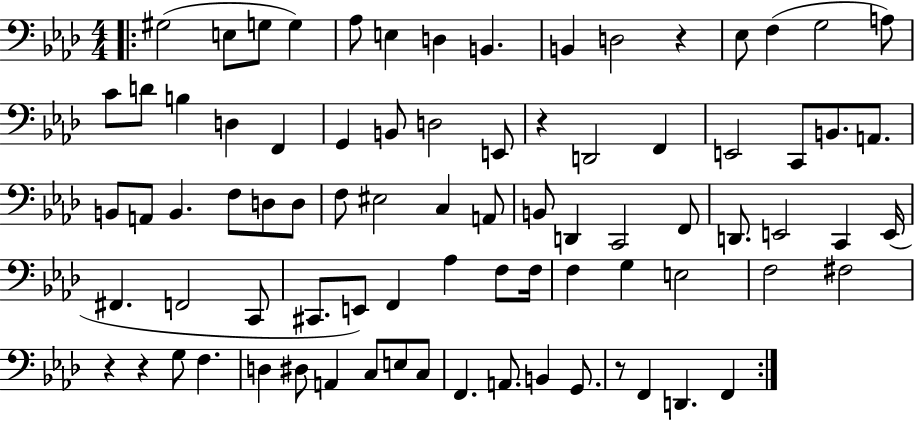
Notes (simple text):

G#3/h E3/e G3/e G3/q Ab3/e E3/q D3/q B2/q. B2/q D3/h R/q Eb3/e F3/q G3/h A3/e C4/e D4/e B3/q D3/q F2/q G2/q B2/e D3/h E2/e R/q D2/h F2/q E2/h C2/e B2/e. A2/e. B2/e A2/e B2/q. F3/e D3/e D3/e F3/e E#3/h C3/q A2/e B2/e D2/q C2/h F2/e D2/e. E2/h C2/q E2/s F#2/q. F2/h C2/e C#2/e. E2/e F2/q Ab3/q F3/e F3/s F3/q G3/q E3/h F3/h F#3/h R/q R/q G3/e F3/q. D3/q D#3/e A2/q C3/e E3/e C3/e F2/q. A2/e. B2/q G2/e. R/e F2/q D2/q. F2/q